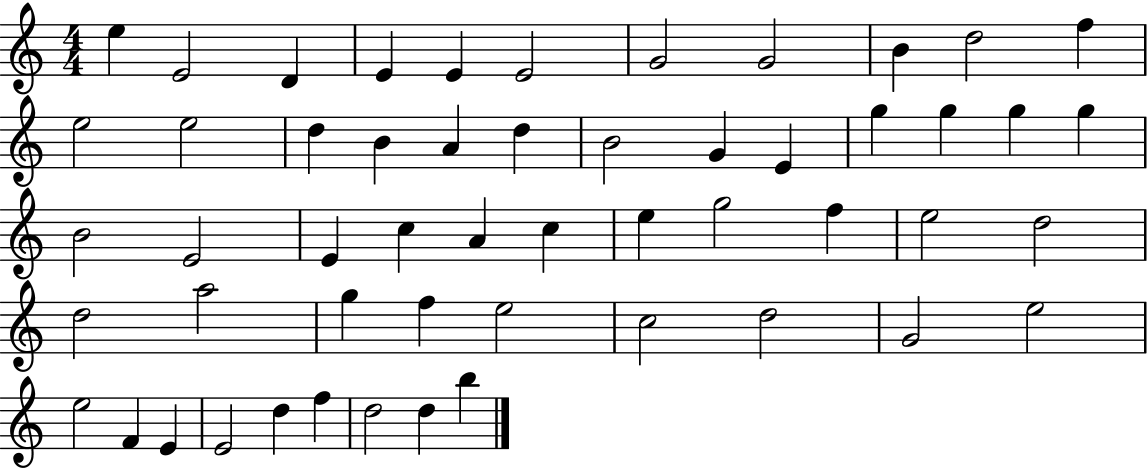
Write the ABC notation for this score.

X:1
T:
M:4/4
L:1/8
K:C
e2 E4 D2 | E2 E2 E4 | G4 G4 | B2 d4 f2 |
e4 e4 | d2 B2 A2 d2 | B4 G2 E2 | g2 g2 g2 g2 |
B4 E4 | E2 c2 A2 c2 | e2 g4 f2 | e4 d4 |
d4 a4 | g2 f2 e4 | c4 d4 | G4 e4 |
e4 F2 E2 | E4 d2 f2 | d4 d2 b2 |]